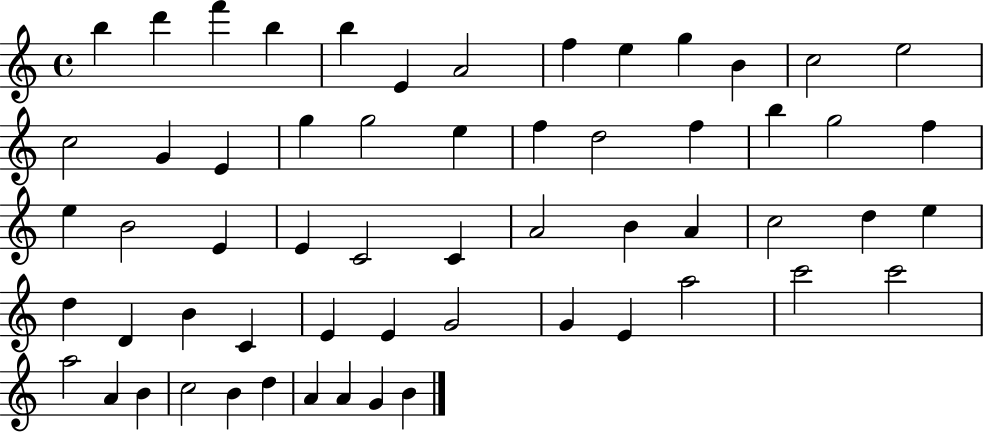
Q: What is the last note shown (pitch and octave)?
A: B4